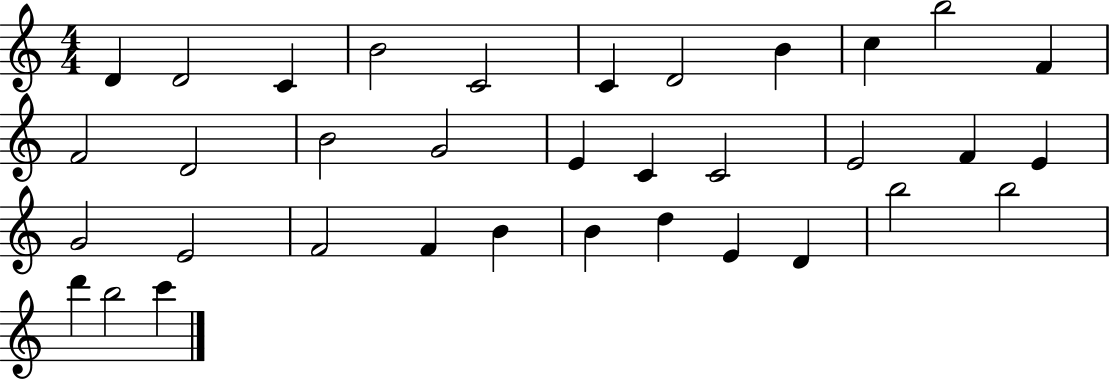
{
  \clef treble
  \numericTimeSignature
  \time 4/4
  \key c \major
  d'4 d'2 c'4 | b'2 c'2 | c'4 d'2 b'4 | c''4 b''2 f'4 | \break f'2 d'2 | b'2 g'2 | e'4 c'4 c'2 | e'2 f'4 e'4 | \break g'2 e'2 | f'2 f'4 b'4 | b'4 d''4 e'4 d'4 | b''2 b''2 | \break d'''4 b''2 c'''4 | \bar "|."
}